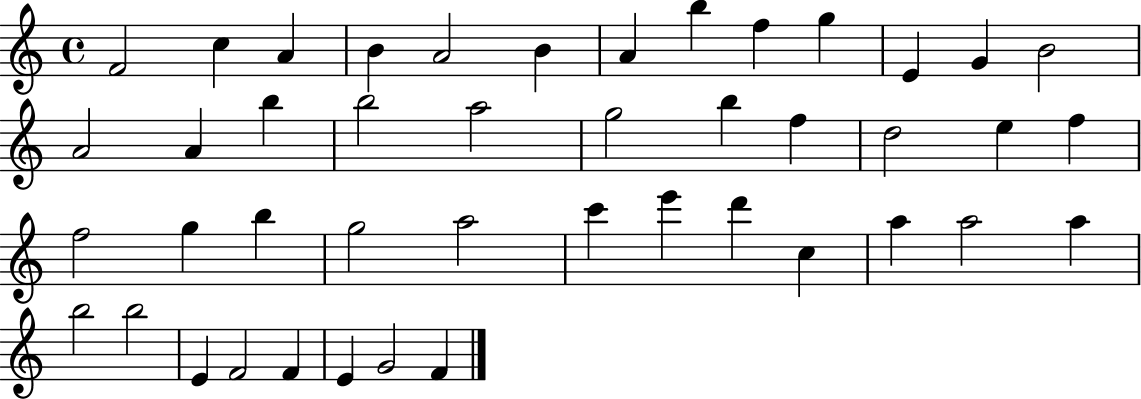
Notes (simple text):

F4/h C5/q A4/q B4/q A4/h B4/q A4/q B5/q F5/q G5/q E4/q G4/q B4/h A4/h A4/q B5/q B5/h A5/h G5/h B5/q F5/q D5/h E5/q F5/q F5/h G5/q B5/q G5/h A5/h C6/q E6/q D6/q C5/q A5/q A5/h A5/q B5/h B5/h E4/q F4/h F4/q E4/q G4/h F4/q